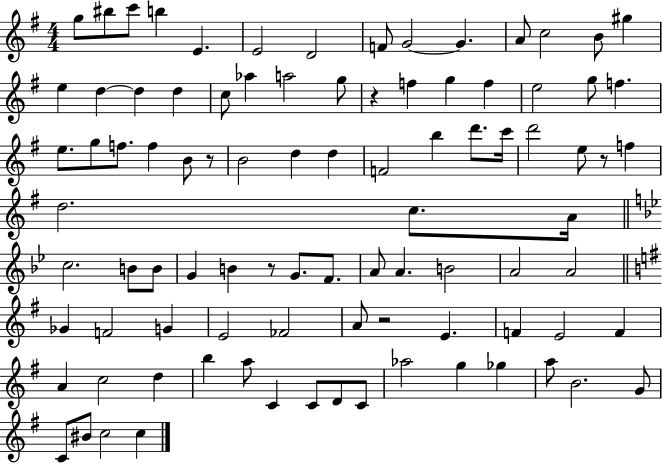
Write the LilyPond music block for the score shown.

{
  \clef treble
  \numericTimeSignature
  \time 4/4
  \key g \major
  g''8 bis''8 c'''8 b''4 e'4. | e'2 d'2 | f'8 g'2~ g'4. | a'8 c''2 b'8 gis''4 | \break e''4 d''4~ d''4 d''4 | c''8 aes''4 a''2 g''8 | r4 f''4 g''4 f''4 | e''2 g''8 f''4. | \break e''8. g''8 f''8. f''4 b'8 r8 | b'2 d''4 d''4 | f'2 b''4 d'''8. c'''16 | d'''2 e''8 r8 f''4 | \break d''2. c''8. a'16 | \bar "||" \break \key g \minor c''2. b'8 b'8 | g'4 b'4 r8 g'8. f'8. | a'8 a'4. b'2 | a'2 a'2 | \break \bar "||" \break \key g \major ges'4 f'2 g'4 | e'2 fes'2 | a'8 r2 e'4. | f'4 e'2 f'4 | \break a'4 c''2 d''4 | b''4 a''8 c'4 c'8 d'8 c'8 | aes''2 g''4 ges''4 | a''8 b'2. g'8 | \break c'8 bis'8 c''2 c''4 | \bar "|."
}